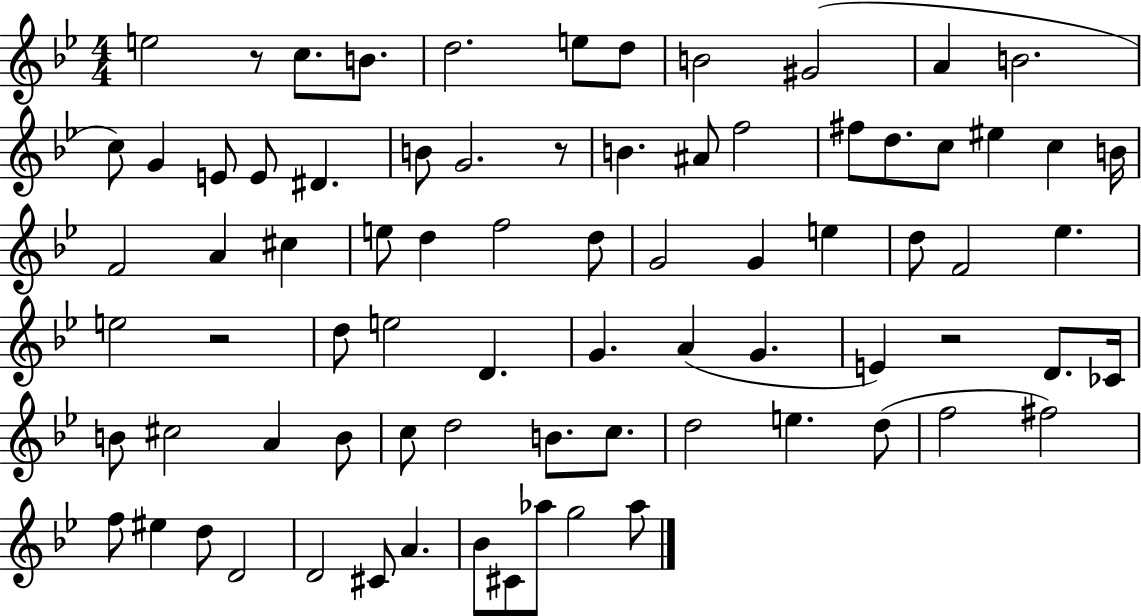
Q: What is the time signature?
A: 4/4